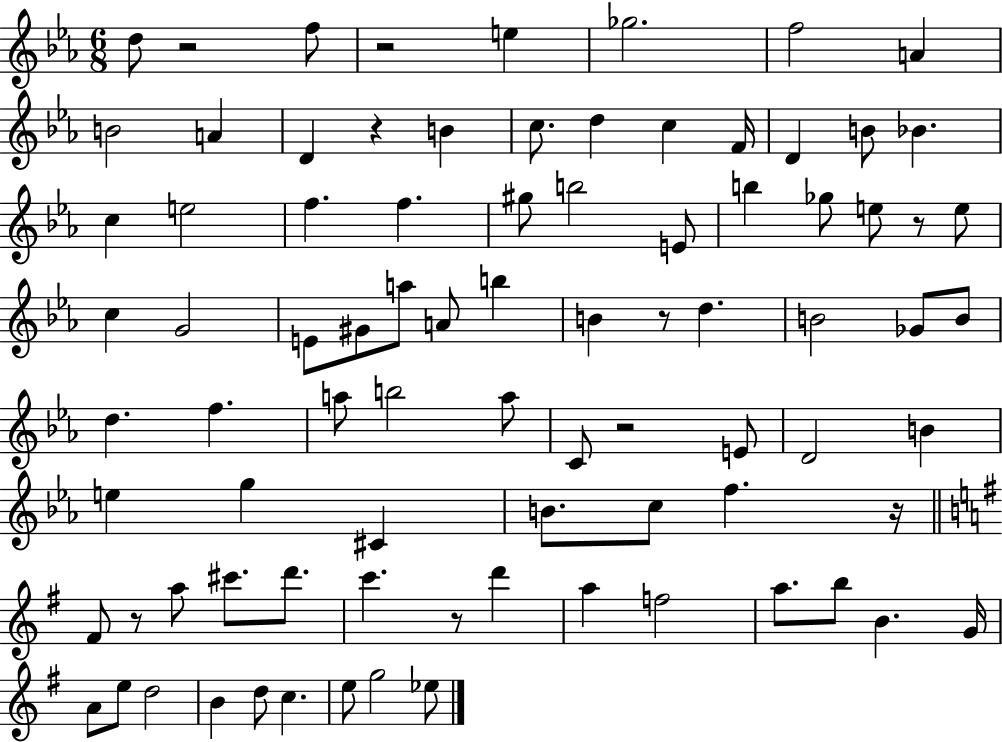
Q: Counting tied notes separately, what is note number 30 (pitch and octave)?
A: G4